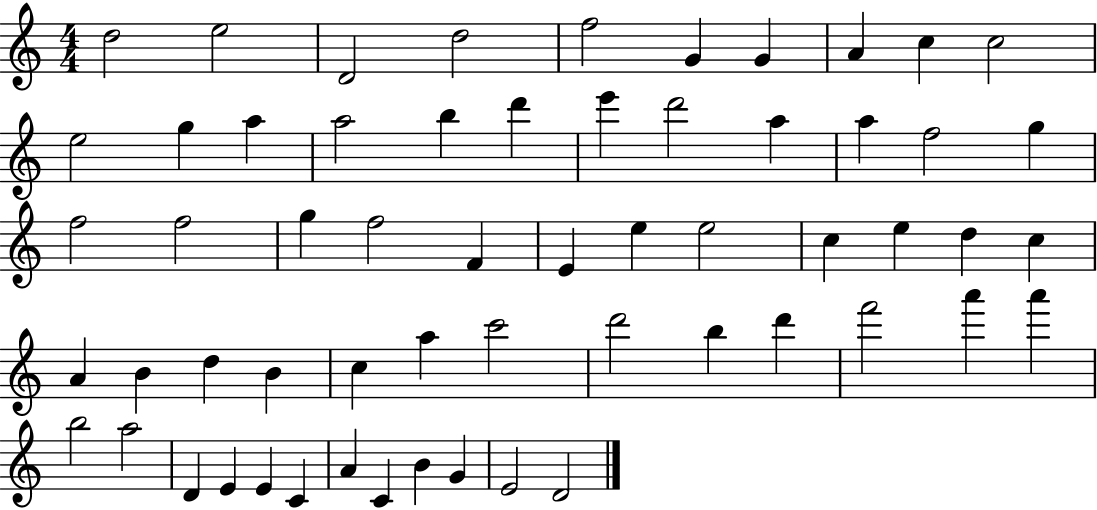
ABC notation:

X:1
T:
M:4/4
L:1/8
K:C
d4 e4 | D4 d4 | f4 G2 G2 | A2 c2 c4 |
e4 g2 a2 | a4 b2 d'2 | e'2 d'4 a2 | a2 f4 g2 |
f4 f4 | g2 f4 F2 | E2 e2 e4 | c2 e2 d2 c2 |
A2 B2 d2 B2 | c2 a2 c'4 | d'4 b2 d'2 | f'4 a'2 a'2 |
b4 a4 | D2 E2 E2 C2 | A2 C2 B2 G2 | E4 D4 |]